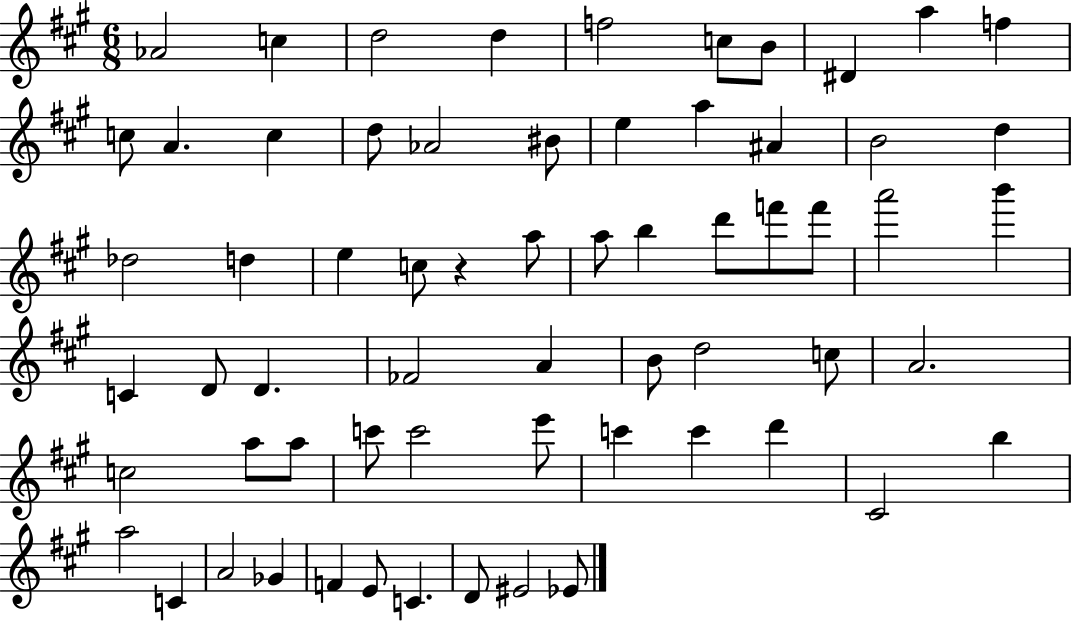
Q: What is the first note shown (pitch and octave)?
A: Ab4